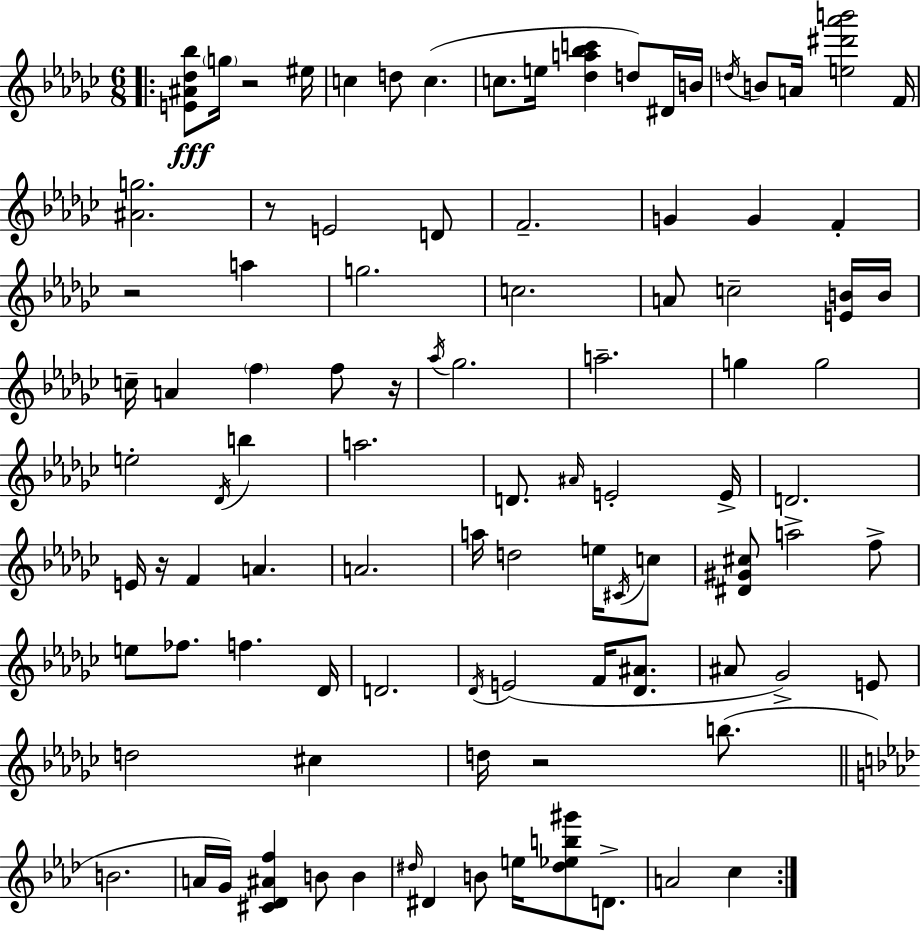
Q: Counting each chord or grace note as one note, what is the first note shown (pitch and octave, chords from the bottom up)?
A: [E4,A#4,Db5,Bb5]